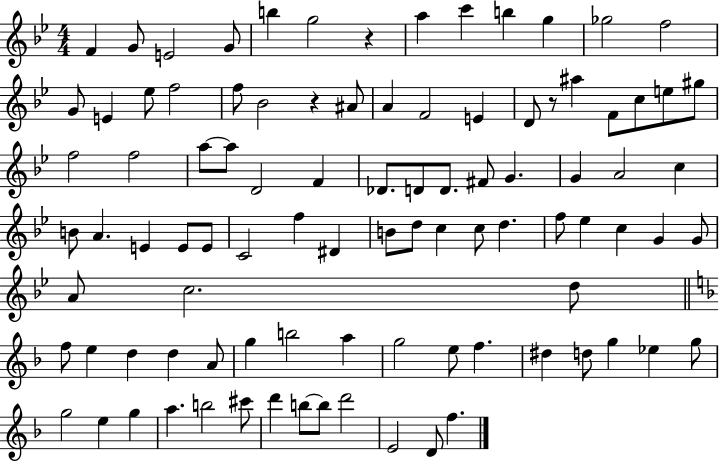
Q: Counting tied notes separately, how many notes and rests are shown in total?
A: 95